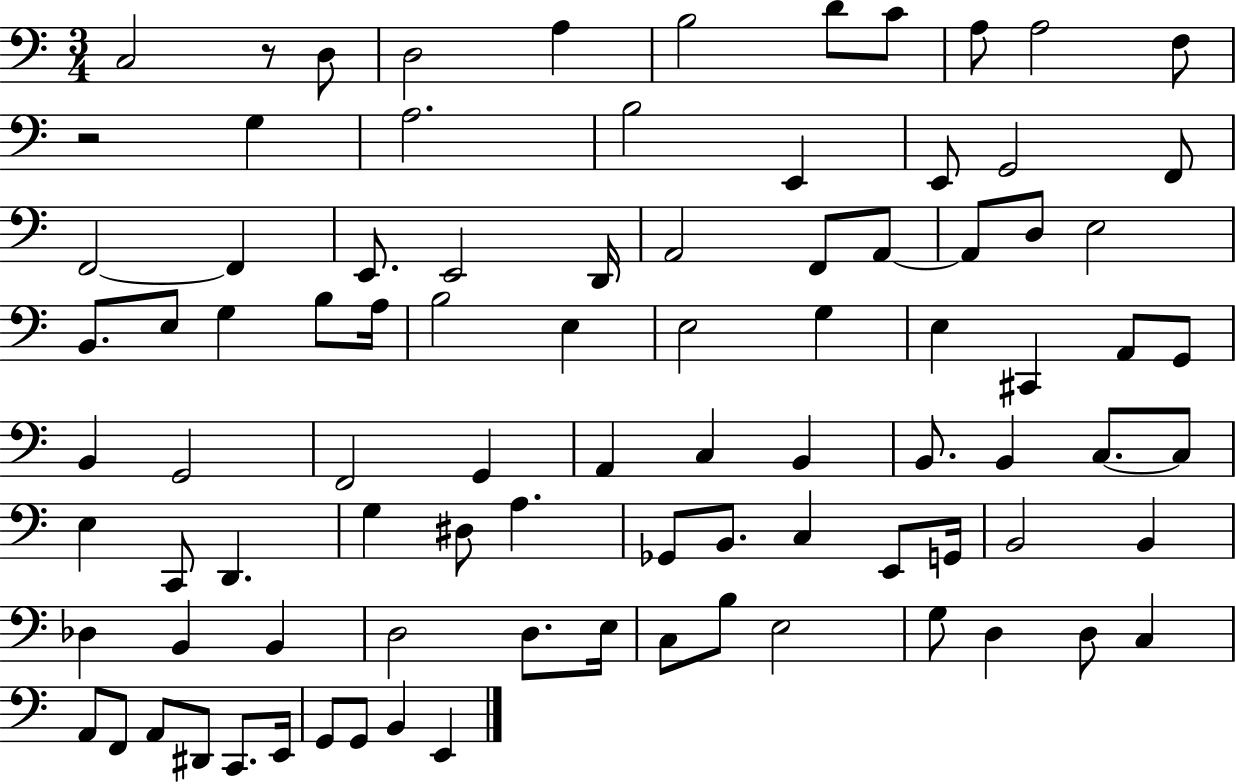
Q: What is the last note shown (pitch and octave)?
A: E2